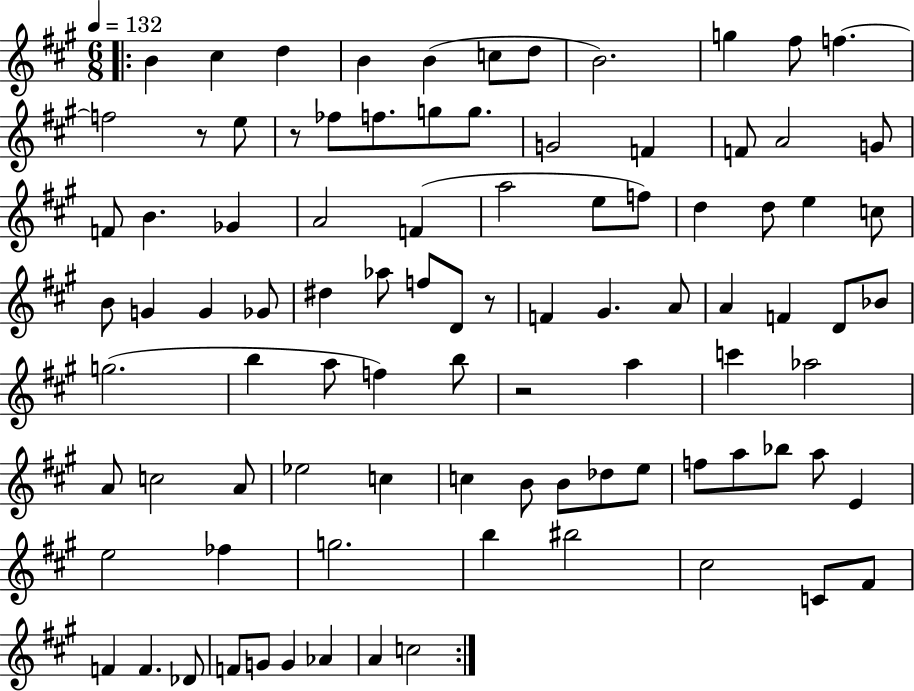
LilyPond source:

{
  \clef treble
  \numericTimeSignature
  \time 6/8
  \key a \major
  \tempo 4 = 132
  \repeat volta 2 { \bar ".|:" b'4 cis''4 d''4 | b'4 b'4( c''8 d''8 | b'2.) | g''4 fis''8 f''4.~ | \break f''2 r8 e''8 | r8 fes''8 f''8. g''8 g''8. | g'2 f'4 | f'8 a'2 g'8 | \break f'8 b'4. ges'4 | a'2 f'4( | a''2 e''8 f''8) | d''4 d''8 e''4 c''8 | \break b'8 g'4 g'4 ges'8 | dis''4 aes''8 f''8 d'8 r8 | f'4 gis'4. a'8 | a'4 f'4 d'8 bes'8 | \break g''2.( | b''4 a''8 f''4) b''8 | r2 a''4 | c'''4 aes''2 | \break a'8 c''2 a'8 | ees''2 c''4 | c''4 b'8 b'8 des''8 e''8 | f''8 a''8 bes''8 a''8 e'4 | \break e''2 fes''4 | g''2. | b''4 bis''2 | cis''2 c'8 fis'8 | \break f'4 f'4. des'8 | f'8 g'8 g'4 aes'4 | a'4 c''2 | }
}